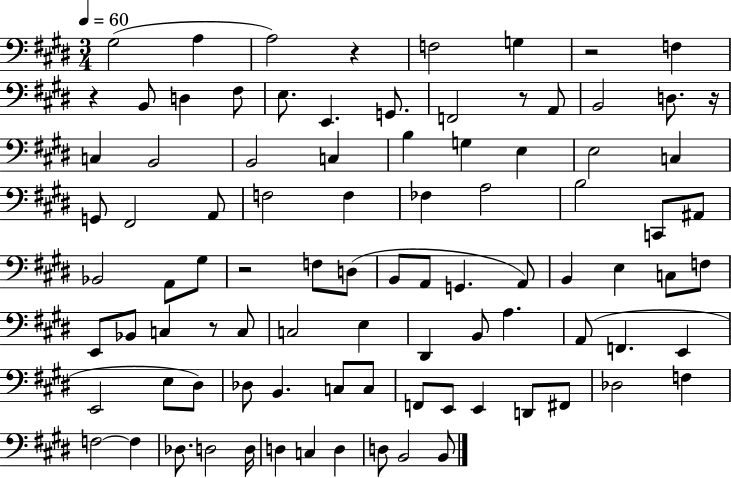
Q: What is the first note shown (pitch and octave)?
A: G#3